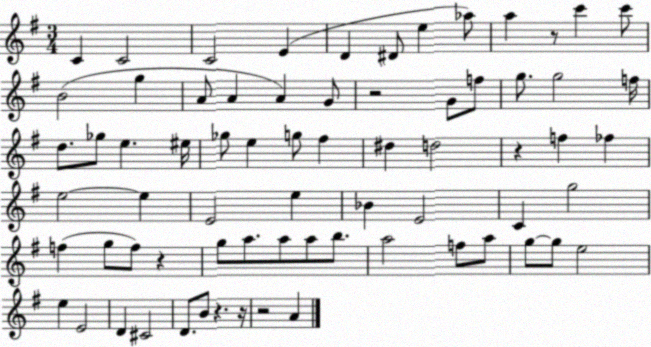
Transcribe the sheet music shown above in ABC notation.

X:1
T:
M:3/4
L:1/8
K:G
C2 C4 | C4 (E2 | D2 ^D e2 _a) | a2 z c'2 c' |
(B4 g2 | A A2 A2) G | z4 G =f | g3/2 g4 =f/2 |
d3/2 _g e3 ^e/2 | _g e2 =g f2 | ^d2 =d4 | z2 =f2 _f2 |
e4- e2 | E4 e2 | _B2 E4 | C2 g4 |
(=f2 g =f) z2 | g a3/2 a a b3/2 | a4 =f a | g- g e4 |
e2 E4 | D2 ^C4 | D3/2 B z3 z/2 | z4 A2 |]